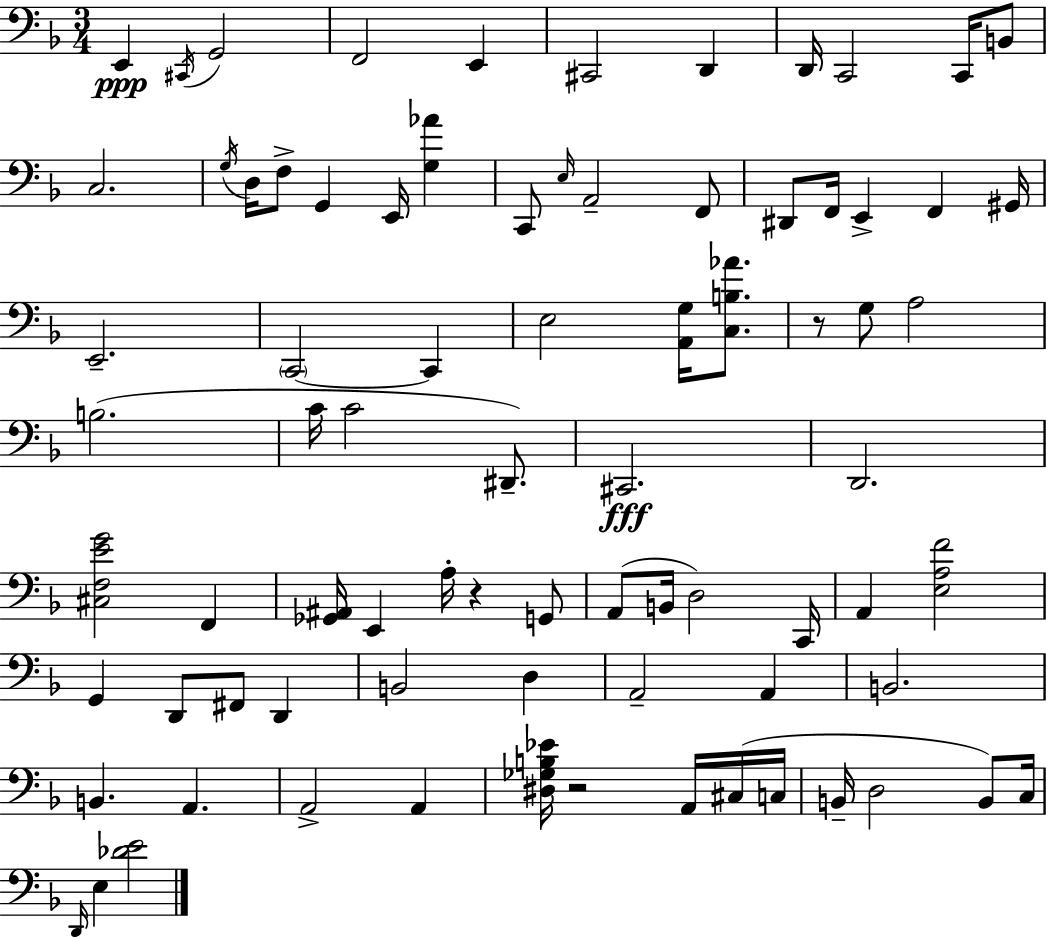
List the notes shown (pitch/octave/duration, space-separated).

E2/q {C#2/s} G2/h F2/h E2/q C#2/h D2/q D2/s C2/h C2/s B2/e C3/h. {G3/s} D3/s F3/e G2/q E2/s [G3,Ab4]/q C2/e {E3/s} A2/h F2/e D#2/e F2/s E2/q F2/q G#2/s E2/h. C2/h C2/q E3/h [A2,G3]/s [C3,B3,Ab4]/e. R/e G3/e A3/h B3/h. C4/s C4/h D#2/e. C#2/h. D2/h. [C#3,F3,E4,G4]/h F2/q [Gb2,A#2]/s E2/q A3/s R/q G2/e A2/e B2/s D3/h C2/s A2/q [E3,A3,F4]/h G2/q D2/e F#2/e D2/q B2/h D3/q A2/h A2/q B2/h. B2/q. A2/q. A2/h A2/q [D#3,Gb3,B3,Eb4]/s R/h A2/s C#3/s C3/s B2/s D3/h B2/e C3/s {D2/s} E3/q [Db4,E4]/h